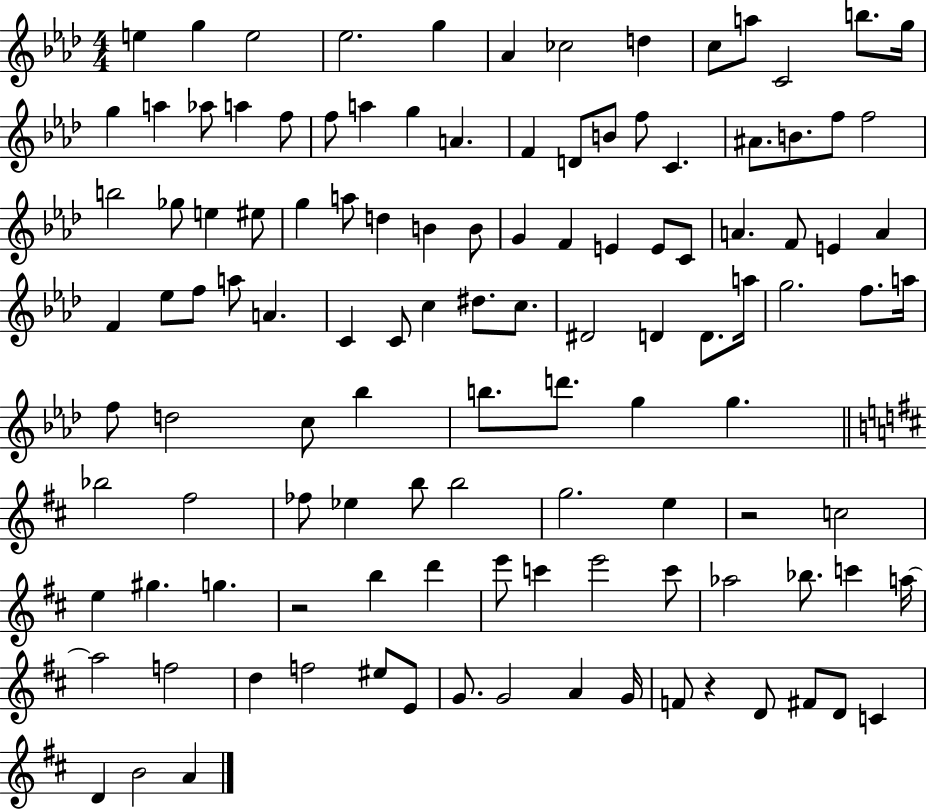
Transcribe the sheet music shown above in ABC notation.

X:1
T:
M:4/4
L:1/8
K:Ab
=e2 g2 =e4 | e6 g2 | A2 _c4 =d2 | c =a C4 =b3/2 g/2 |
g2 =a2 _a =a2 f | f =a2 g2 =A3 | F2 =D =B f C3 | ^A3/2 =B3/2 f f4 |
=b4 _g =e2 ^e | g2 =a =d2 =B2 =B | G2 F2 =E2 =E C | =A3 F =E2 =A2 |
F2 e f =a =A3 | C2 C c2 ^d3/2 c3/2 | ^D4 =D2 =D3/2 =a/2 | g6 f3/2 =a/2 |
f =d4 c b2 | =b3/2 =d'3/2 g2 g3 ||
K:D
_b4 f4 | _f _e2 b b4 | g6 e2 | z4 =c4 |
e2 ^g3 =g3 | z4 b2 d'2 | e' =c'2 e'4 =c' | _a4 _b3/2 =c'2 =a/2- |
a4 =f4 | d2 =f4 ^e =E | G3/2 G4 A2 G/2 | =F z2 D ^F D =C2 |
D2 B4 A2 |]